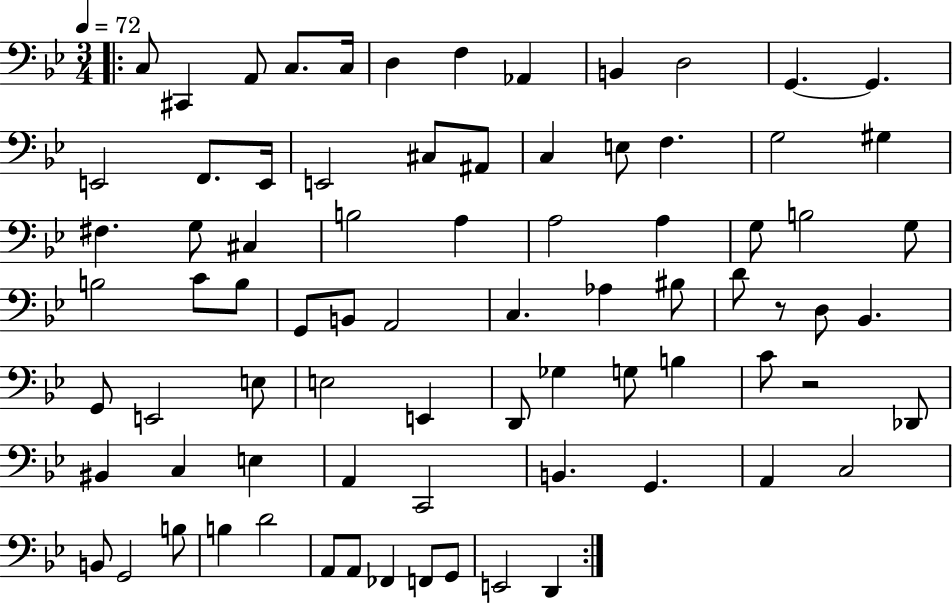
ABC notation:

X:1
T:
M:3/4
L:1/8
Q:1/4=72
K:Bb clef=bass
|: C, ^C,,2 A,, =C,3/2 =C,/2 | D,2 F,2 _A,,2 | =B,,2 D,4 | G,,3- G,,3 |
=E,,4 F,,3/2 =E,,/2 | =E,,4 ^C, ^A,, | C,2 =E, F,3 | G,4 ^G,2 |
^F,3 G, ^C,2 | =B,4 A,2 | A,4 A,2 | G, =B,4 G, |
=B,4 C =B, | G,, =B,, A,,4 | C,3 _A,2 ^B, | D z D, B,,3 |
G,, =E,,4 =E, | =E,4 =E,,2 | D,, _G,2 =G, =B,2 | C z4 _D,, |
^B,,2 C,2 =E,2 | A,,2 C,,4 | =B,,3 G,,3 | A,,2 C,4 |
=B,, G,,4 =B, | =B,2 D4 | A,, A,, _F,,2 =F,, G,, | =E,,4 D,,2 :|